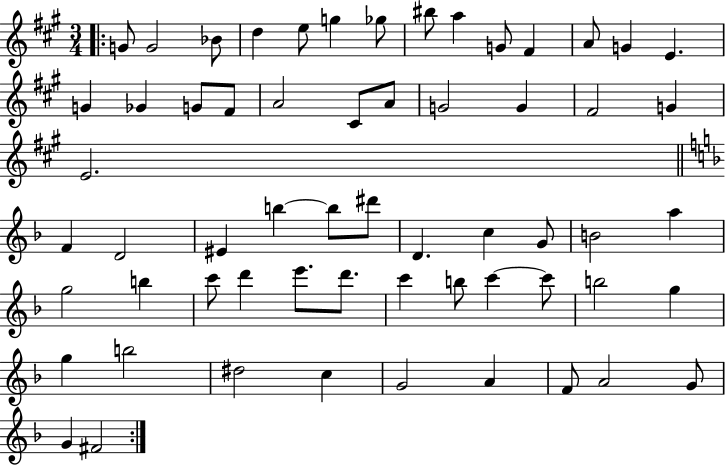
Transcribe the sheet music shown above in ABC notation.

X:1
T:
M:3/4
L:1/8
K:A
|: =G =G4 _B | d2 e =g2 _g | ^b a2 =G F2 | A =G2 E3 |
=G2 _G2 =G F | A4 C A | =G4 =G2 | F4 =G2 |
E6 ||
K:F
F2 D4 | ^E2 =b2- =b ^d' | D3 c2 G | =B4 a2 |
g4 =b2 | c' d'2 e'3/2 d'3/2 | c'2 =b c'2- c' | =b4 g2 |
g2 =b4 | ^d4 c2 | G4 A2 | F A4 G |
G2 ^F4 :|